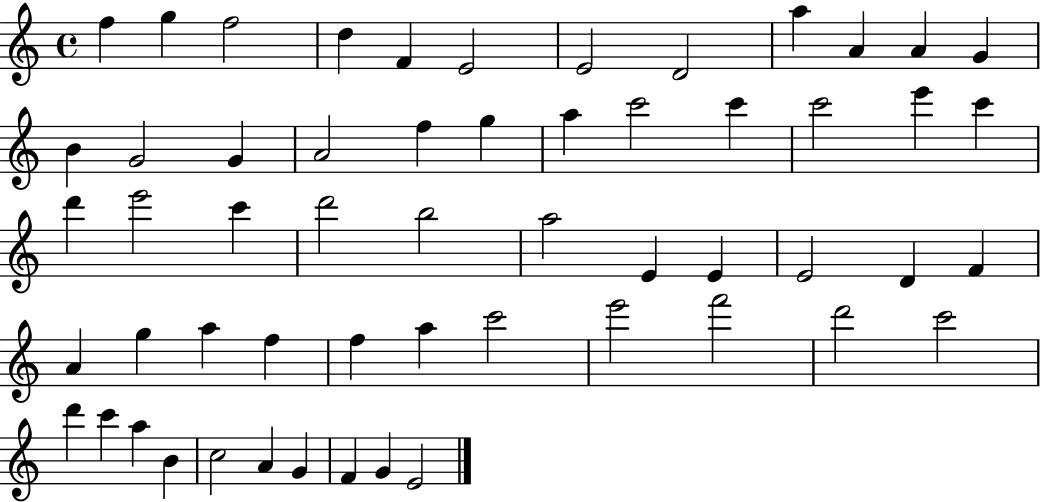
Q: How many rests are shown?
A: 0